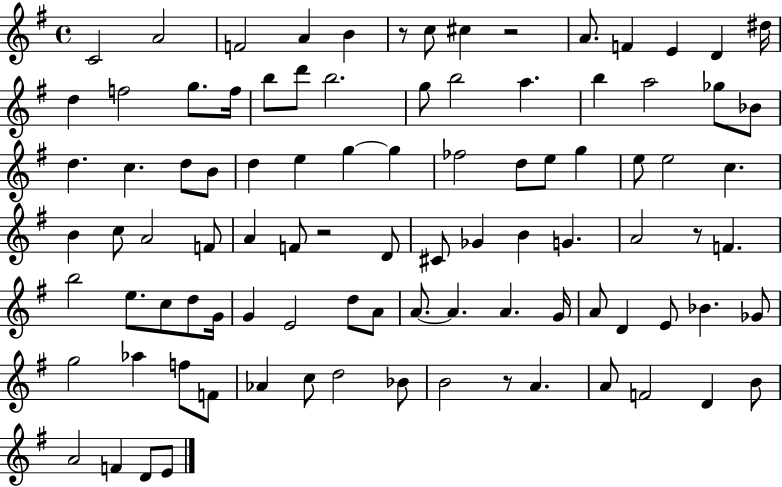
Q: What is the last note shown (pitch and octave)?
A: E4